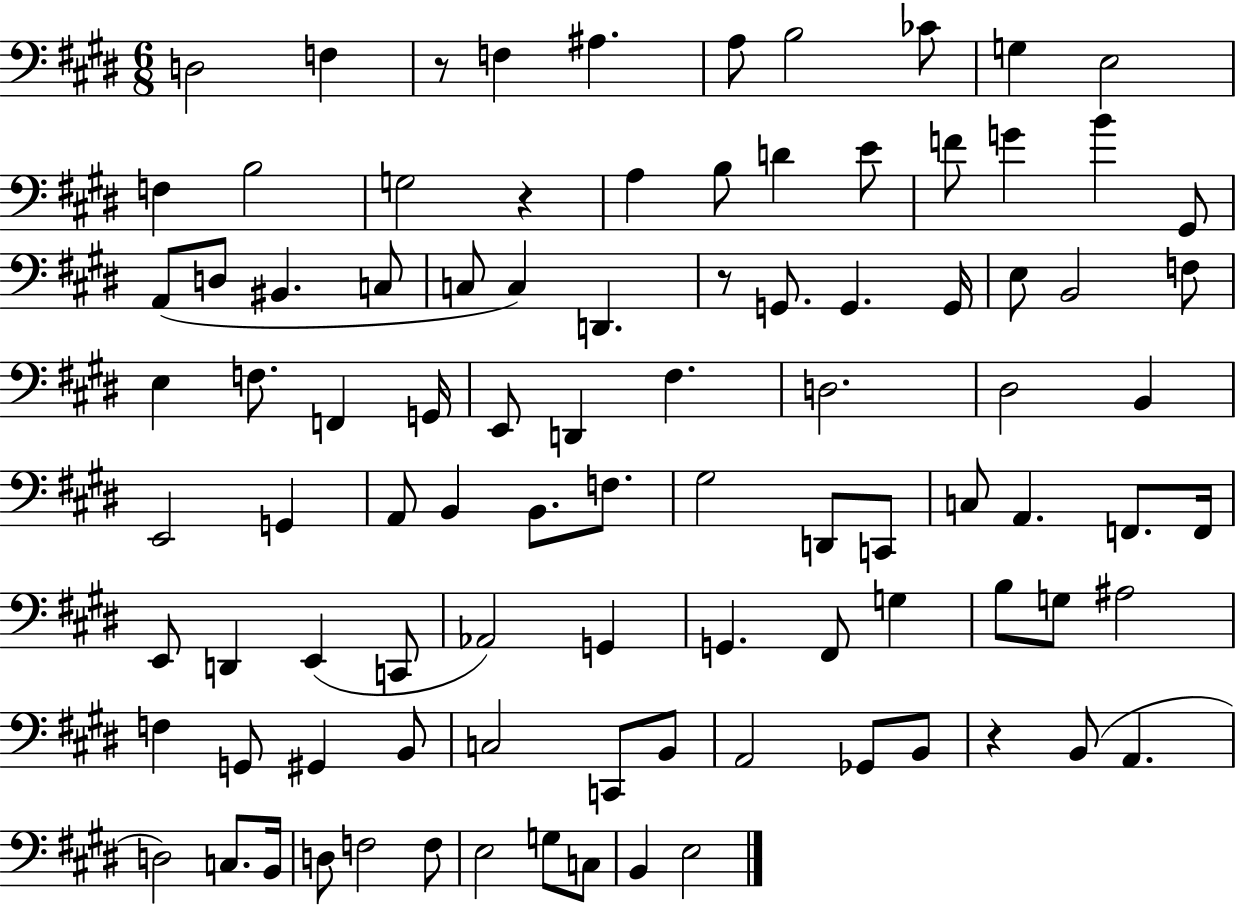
X:1
T:
M:6/8
L:1/8
K:E clef=bass
=D,4 =F,2 | z =F,2 ^A,3 | A, B,4 _C | =G,2 E,4 |
=F,2 B,4 | =G,4 z2 | A,2 B, =D2 E | =F =G2 B2 ^G,, |
(A,, =D, ^B,,3 =C, | =C, =C,2) =D,,3 | z =G,,3/2 =G,,3 =G,,/2 | E, B,,4 =F, |
E,2 =F,3/2 =F,,2 =G,,/2 | E,, =D,,2 F,3 | =D,6 | D,4 B,,2 |
E,,4 =G,,2 | A,, B,,2 B,,3/2 =F,3/2 | G,4 =D,, =C,, | =C, A,,3 =F,,3/2 =F,,/2 |
E,, =D,,2 (E,,2 =C,, | _A,,4) =G,,2 | =G,,3 F,, =G,2 | B, =G, ^A,4 |
=F,2 =G,, ^G,,2 B,, | =C,4 =C,, B,, | A,,4 _G,, B,, | z2 (B,, A,,3 |
=D,4) =C,3/2 B,,/2 | =D, =F,4 =F, | E,4 =G, =C, | B,,2 E,4 |]